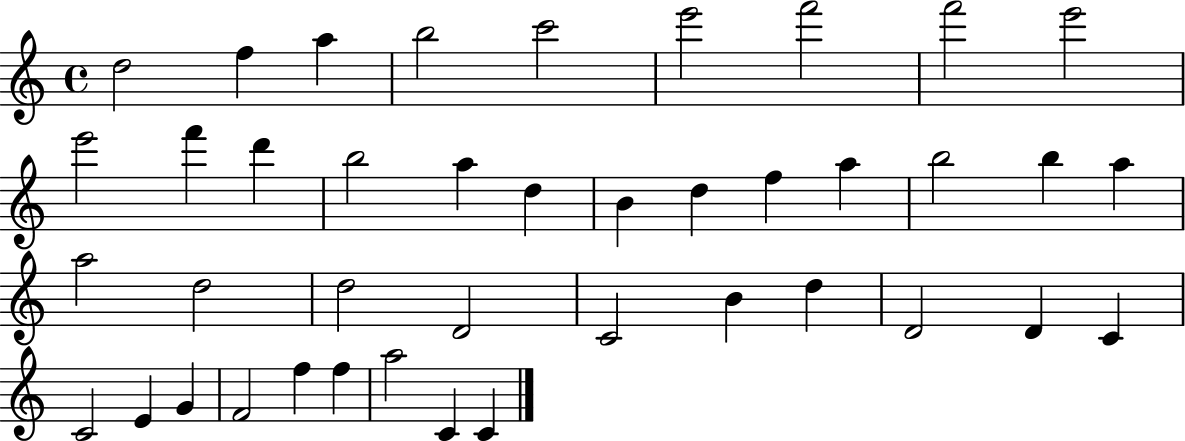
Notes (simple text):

D5/h F5/q A5/q B5/h C6/h E6/h F6/h F6/h E6/h E6/h F6/q D6/q B5/h A5/q D5/q B4/q D5/q F5/q A5/q B5/h B5/q A5/q A5/h D5/h D5/h D4/h C4/h B4/q D5/q D4/h D4/q C4/q C4/h E4/q G4/q F4/h F5/q F5/q A5/h C4/q C4/q